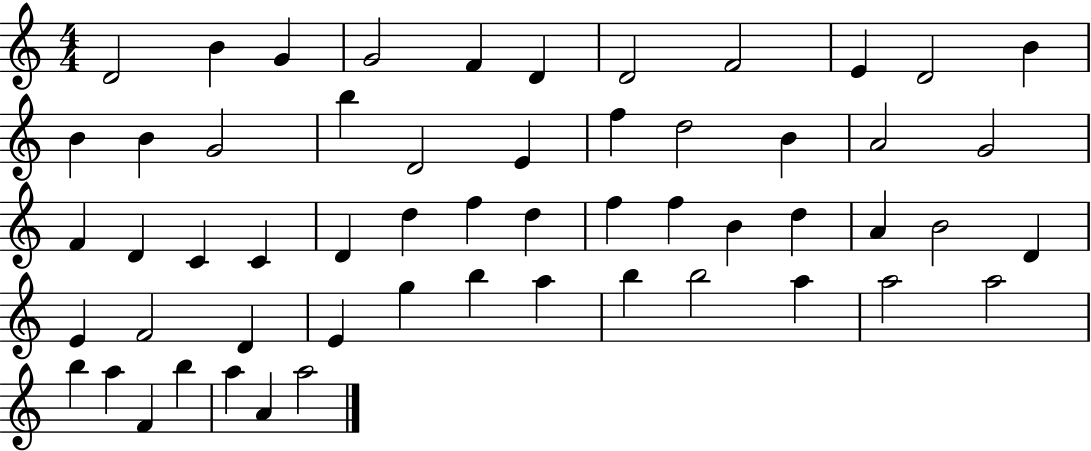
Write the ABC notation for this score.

X:1
T:
M:4/4
L:1/8
K:C
D4 B2 G2 | G4 F2 D2 | D4 F4 | E2 D4 B2 |
B2 B2 G4 | b2 D4 E2 | f2 d4 B2 | A4 G4 |
F2 D2 C2 C2 | D2 d2 f2 d2 | f2 f2 B2 d2 | A2 B4 D2 |
E2 F4 D2 | E2 g2 b2 a2 | b2 b4 a2 | a4 a4 |
b2 a2 F2 b2 | a2 A2 a4 |]